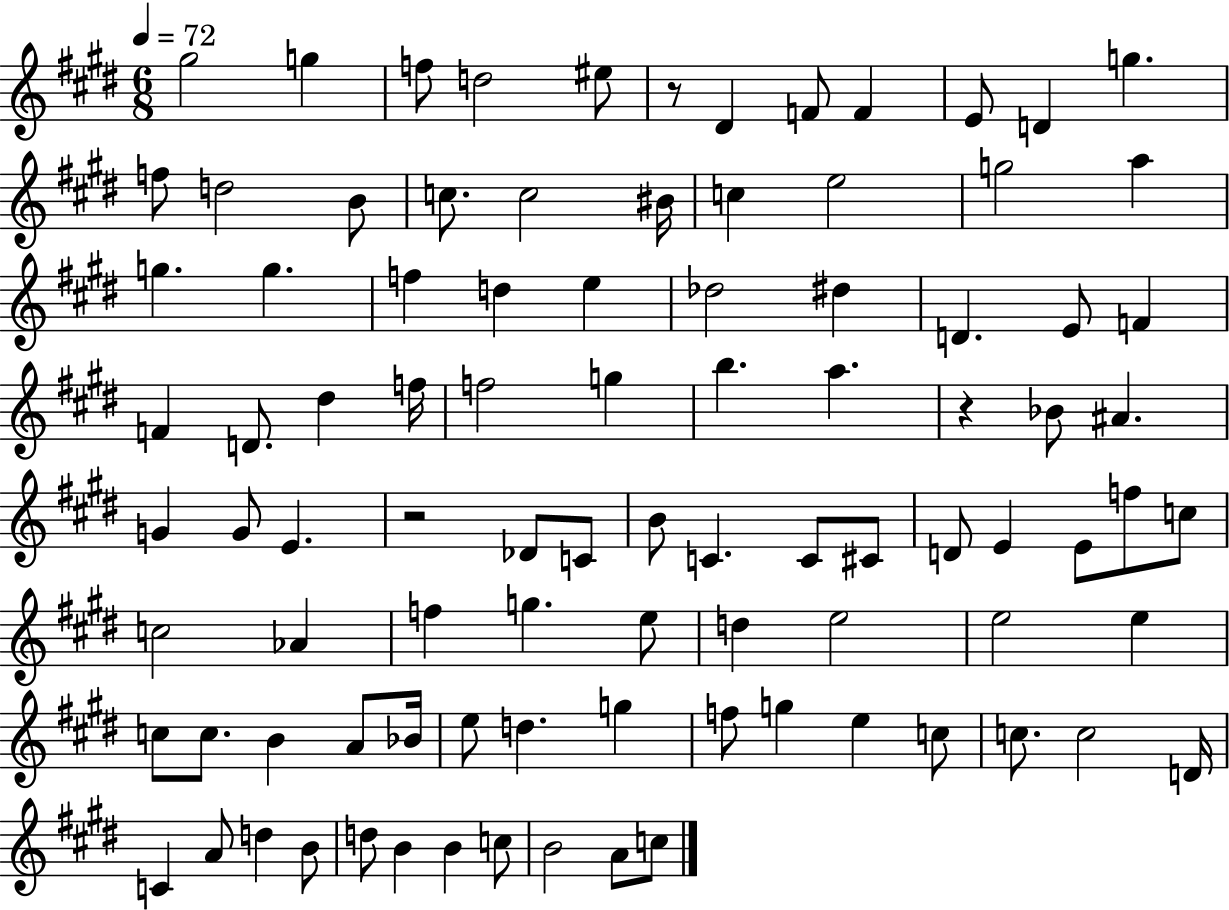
{
  \clef treble
  \numericTimeSignature
  \time 6/8
  \key e \major
  \tempo 4 = 72
  gis''2 g''4 | f''8 d''2 eis''8 | r8 dis'4 f'8 f'4 | e'8 d'4 g''4. | \break f''8 d''2 b'8 | c''8. c''2 bis'16 | c''4 e''2 | g''2 a''4 | \break g''4. g''4. | f''4 d''4 e''4 | des''2 dis''4 | d'4. e'8 f'4 | \break f'4 d'8. dis''4 f''16 | f''2 g''4 | b''4. a''4. | r4 bes'8 ais'4. | \break g'4 g'8 e'4. | r2 des'8 c'8 | b'8 c'4. c'8 cis'8 | d'8 e'4 e'8 f''8 c''8 | \break c''2 aes'4 | f''4 g''4. e''8 | d''4 e''2 | e''2 e''4 | \break c''8 c''8. b'4 a'8 bes'16 | e''8 d''4. g''4 | f''8 g''4 e''4 c''8 | c''8. c''2 d'16 | \break c'4 a'8 d''4 b'8 | d''8 b'4 b'4 c''8 | b'2 a'8 c''8 | \bar "|."
}